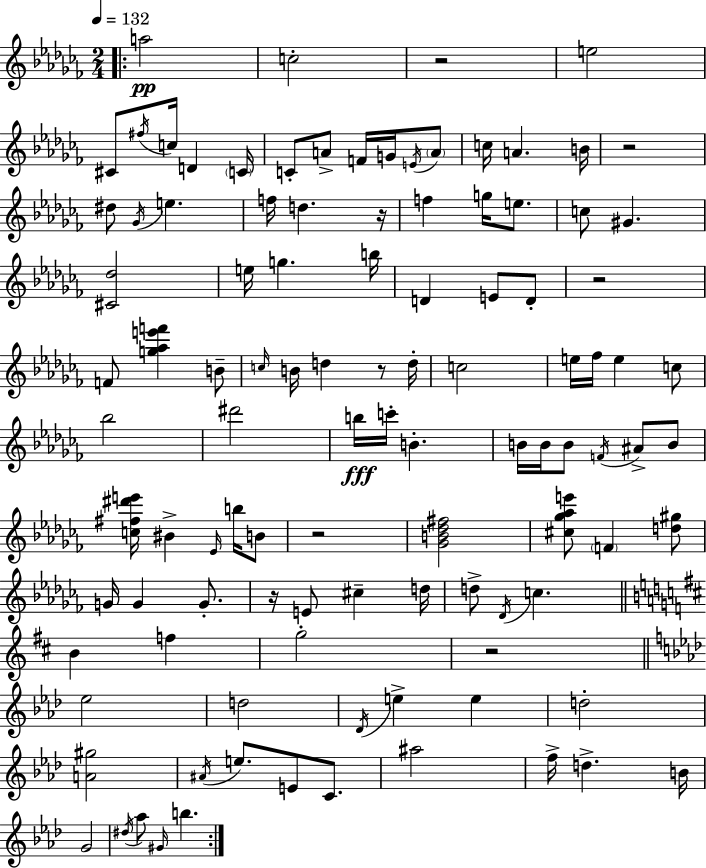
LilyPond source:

{
  \clef treble
  \numericTimeSignature
  \time 2/4
  \key aes \minor
  \tempo 4 = 132
  \repeat volta 2 { \bar ".|:" a''2\pp | c''2-. | r2 | e''2 | \break cis'8 \acciaccatura { fis''16 } c''16 d'4 \parenthesize c'16 | c'8-. a'8-> f'16 g'16 \acciaccatura { e'16 } \parenthesize a'8 | c''16 a'4. b'16 | r2 | \break dis''8 \acciaccatura { ges'16 } e''4. | f''16 d''4. r16 | f''4 g''16 e''8. | c''8 gis'4. | \break <cis' des''>2 | e''16 g''4. b''16 | d'4 e'8 d'8-. | r2 | \break f'8 <g'' aes'' e''' f'''>4 b'8-- | \grace { c''16 } b'16 d''4 r8 d''16-. | c''2 | e''16 fes''16 e''4 c''8 | \break bes''2 | dis'''2 | b''16\fff c'''16-. b'4.-. | b'16 b'16 b'8 \acciaccatura { f'16 } ais'8-> b'8 | \break <c'' fis'' dis''' e'''>16 bis'4-> \grace { ees'16 } b''16 b'8 | r2 | <ges' b' des'' fis''>2 | <cis'' ges'' aes'' e'''>8 \parenthesize f'4 <d'' gis''>8 | \break g'16 g'4 g'8.-. | r16 e'8 cis''4-- d''16 | d''8-> \acciaccatura { des'16 } c''4. | \bar "||" \break \key d \major b'4 f''4 | g''2-. | r2 | \bar "||" \break \key aes \major ees''2 | d''2 | \acciaccatura { des'16 } e''4-> e''4 | d''2-. | \break <a' gis''>2 | \acciaccatura { ais'16 } e''8. e'8 c'8. | ais''2 | f''16-> d''4.-> b'16 | \break g'2 | \acciaccatura { dis''16 } aes''8 \grace { gis'16 } b''4. | }
}